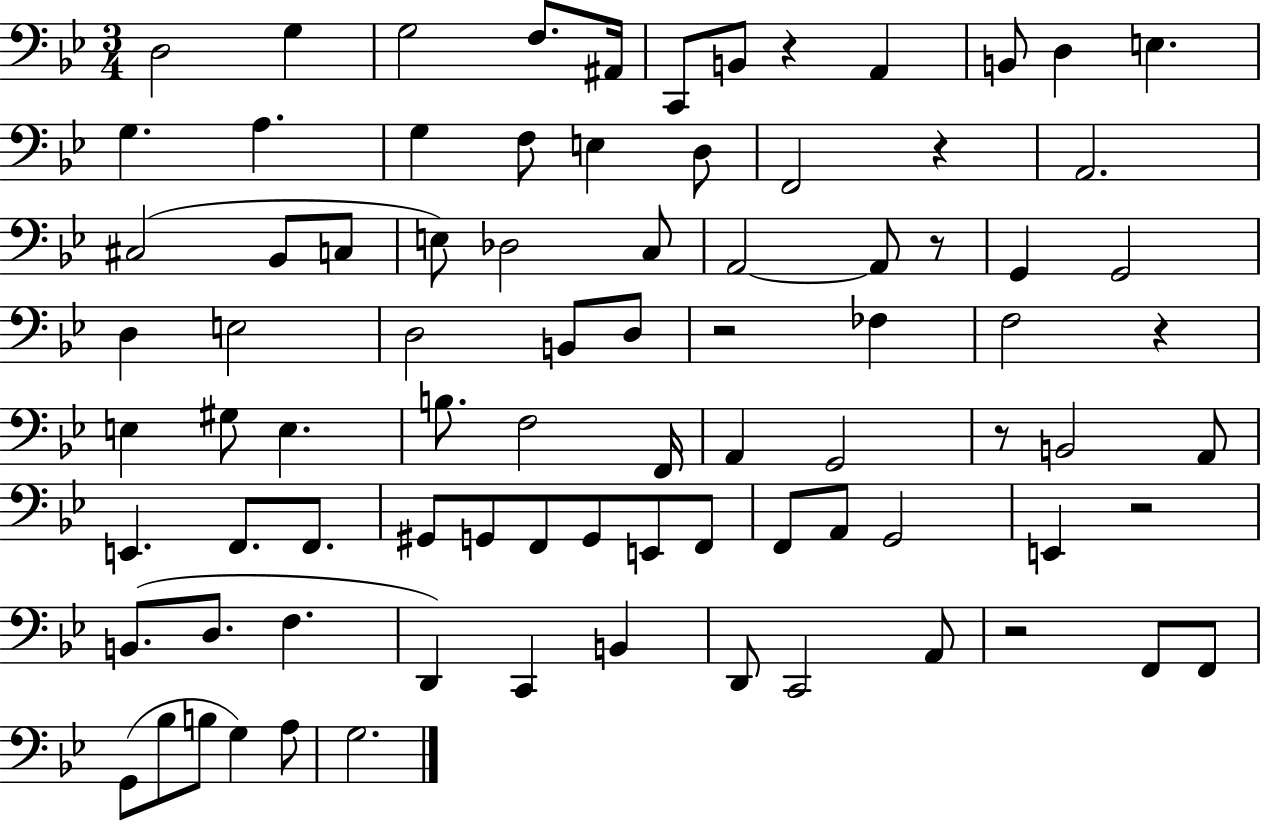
{
  \clef bass
  \numericTimeSignature
  \time 3/4
  \key bes \major
  d2 g4 | g2 f8. ais,16 | c,8 b,8 r4 a,4 | b,8 d4 e4. | \break g4. a4. | g4 f8 e4 d8 | f,2 r4 | a,2. | \break cis2( bes,8 c8 | e8) des2 c8 | a,2~ a,8 r8 | g,4 g,2 | \break d4 e2 | d2 b,8 d8 | r2 fes4 | f2 r4 | \break e4 gis8 e4. | b8. f2 f,16 | a,4 g,2 | r8 b,2 a,8 | \break e,4. f,8. f,8. | gis,8 g,8 f,8 g,8 e,8 f,8 | f,8 a,8 g,2 | e,4 r2 | \break b,8.( d8. f4. | d,4) c,4 b,4 | d,8 c,2 a,8 | r2 f,8 f,8 | \break g,8( bes8 b8 g4) a8 | g2. | \bar "|."
}